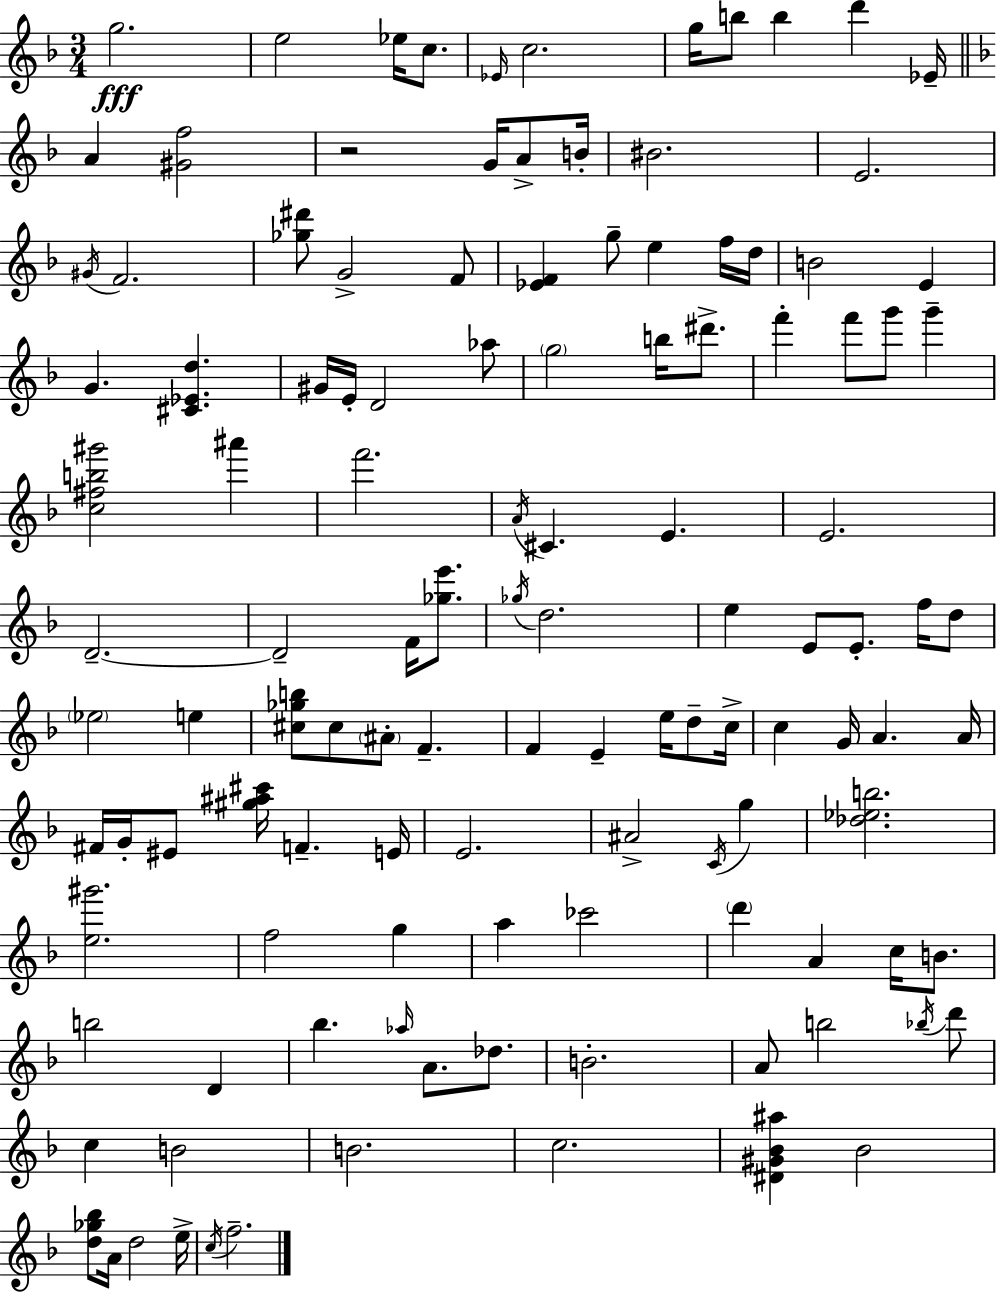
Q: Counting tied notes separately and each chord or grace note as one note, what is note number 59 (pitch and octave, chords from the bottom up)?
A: E4